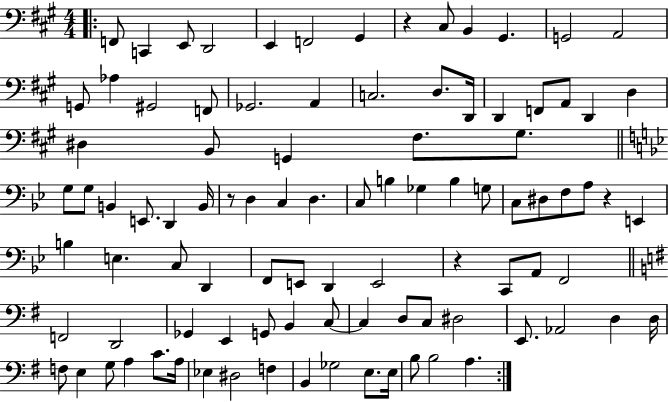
F2/e C2/q E2/e D2/h E2/q F2/h G#2/q R/q C#3/e B2/q G#2/q. G2/h A2/h G2/e Ab3/q G#2/h F2/e Gb2/h. A2/q C3/h. D3/e. D2/s D2/q F2/e A2/e D2/q D3/q D#3/q B2/e G2/q F#3/e. G#3/e. G3/e G3/e B2/q E2/e. D2/q B2/s R/e D3/q C3/q D3/q. C3/e B3/q Gb3/q B3/q G3/e C3/e D#3/e F3/e A3/e R/q E2/q B3/q E3/q. C3/e D2/q F2/e E2/e D2/q E2/h R/q C2/e A2/e F2/h F2/h D2/h Gb2/q E2/q G2/e B2/q C3/e C3/q D3/e C3/e D#3/h E2/e. Ab2/h D3/q D3/s F3/e E3/q G3/e A3/q C4/e. A3/s Eb3/q D#3/h F3/q B2/q Gb3/h E3/e. E3/s B3/e B3/h A3/q.